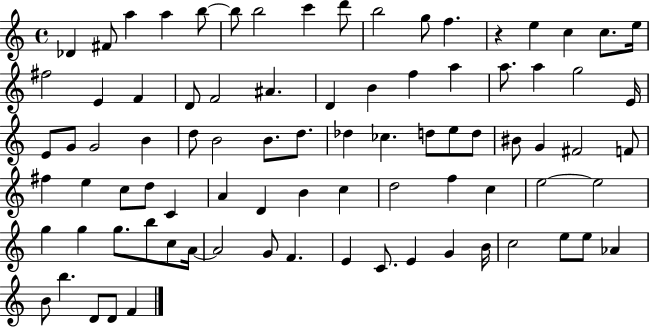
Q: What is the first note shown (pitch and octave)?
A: Db4